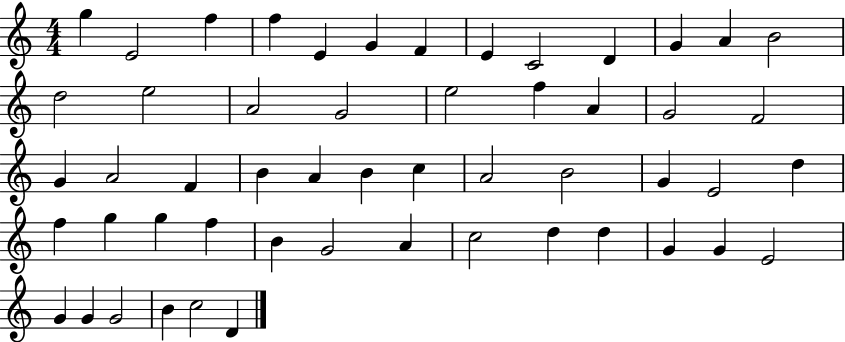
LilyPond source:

{
  \clef treble
  \numericTimeSignature
  \time 4/4
  \key c \major
  g''4 e'2 f''4 | f''4 e'4 g'4 f'4 | e'4 c'2 d'4 | g'4 a'4 b'2 | \break d''2 e''2 | a'2 g'2 | e''2 f''4 a'4 | g'2 f'2 | \break g'4 a'2 f'4 | b'4 a'4 b'4 c''4 | a'2 b'2 | g'4 e'2 d''4 | \break f''4 g''4 g''4 f''4 | b'4 g'2 a'4 | c''2 d''4 d''4 | g'4 g'4 e'2 | \break g'4 g'4 g'2 | b'4 c''2 d'4 | \bar "|."
}